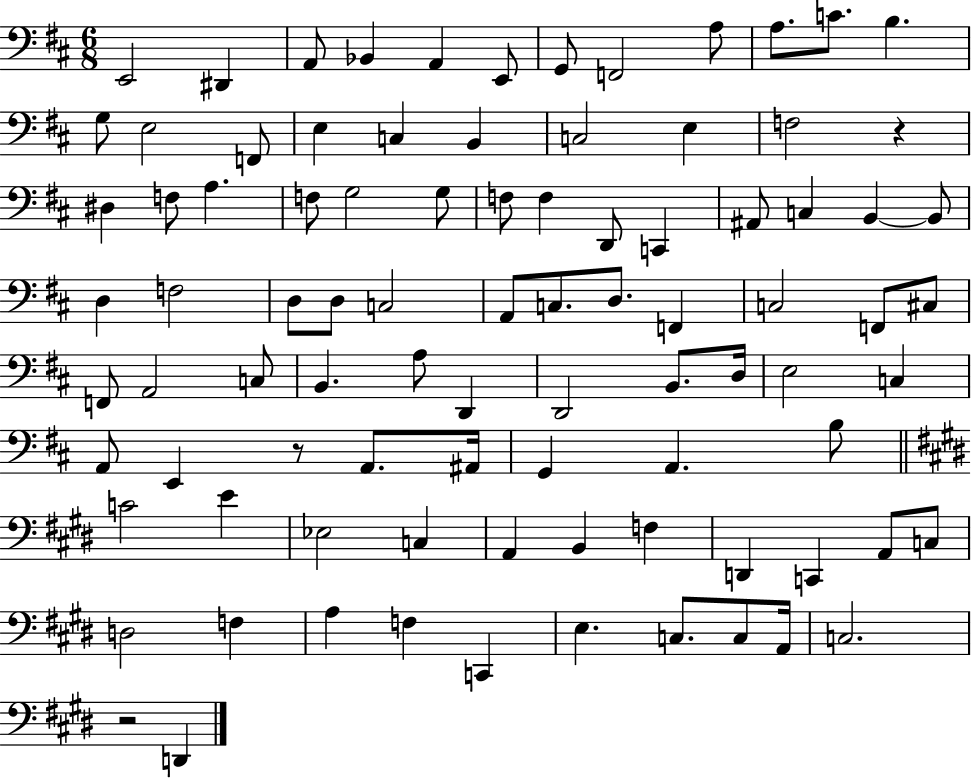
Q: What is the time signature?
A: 6/8